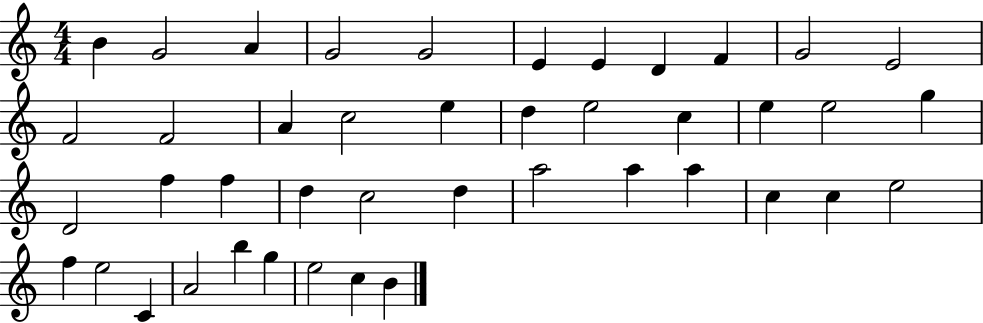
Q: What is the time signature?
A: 4/4